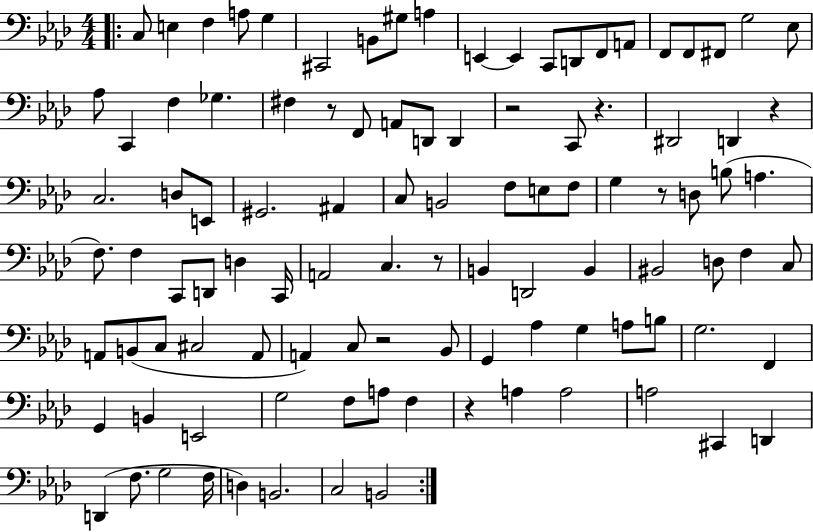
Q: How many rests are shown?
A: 8